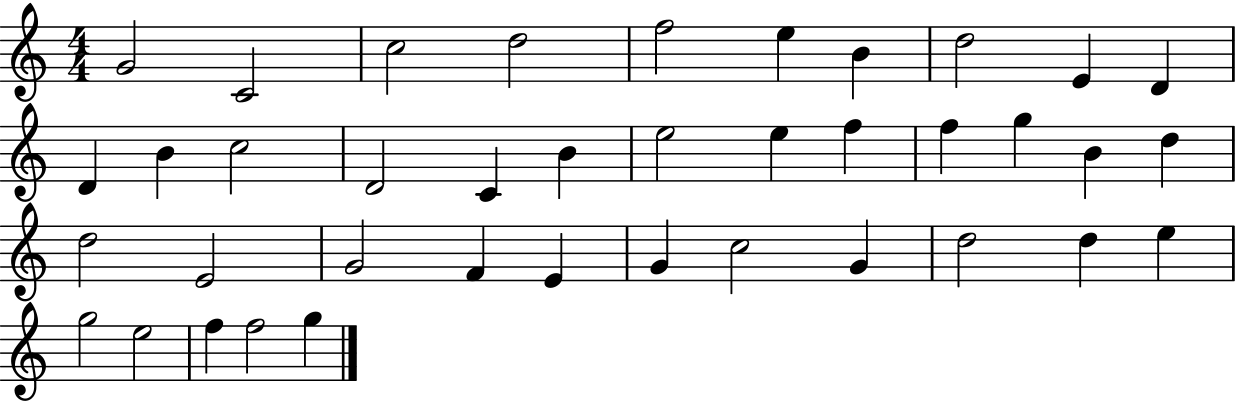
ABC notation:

X:1
T:
M:4/4
L:1/8
K:C
G4 C4 | c4 d4 | f4 e2 B2 | d4 E2 D2 |
D2 B2 c4 | D4 C2 B2 | e4 e2 f2 | f2 g2 B2 d2 |
d4 E4 | G4 F2 E2 | G2 c4 G2 | d4 d2 e2 |
g4 e4 | f2 f4 g2 |]